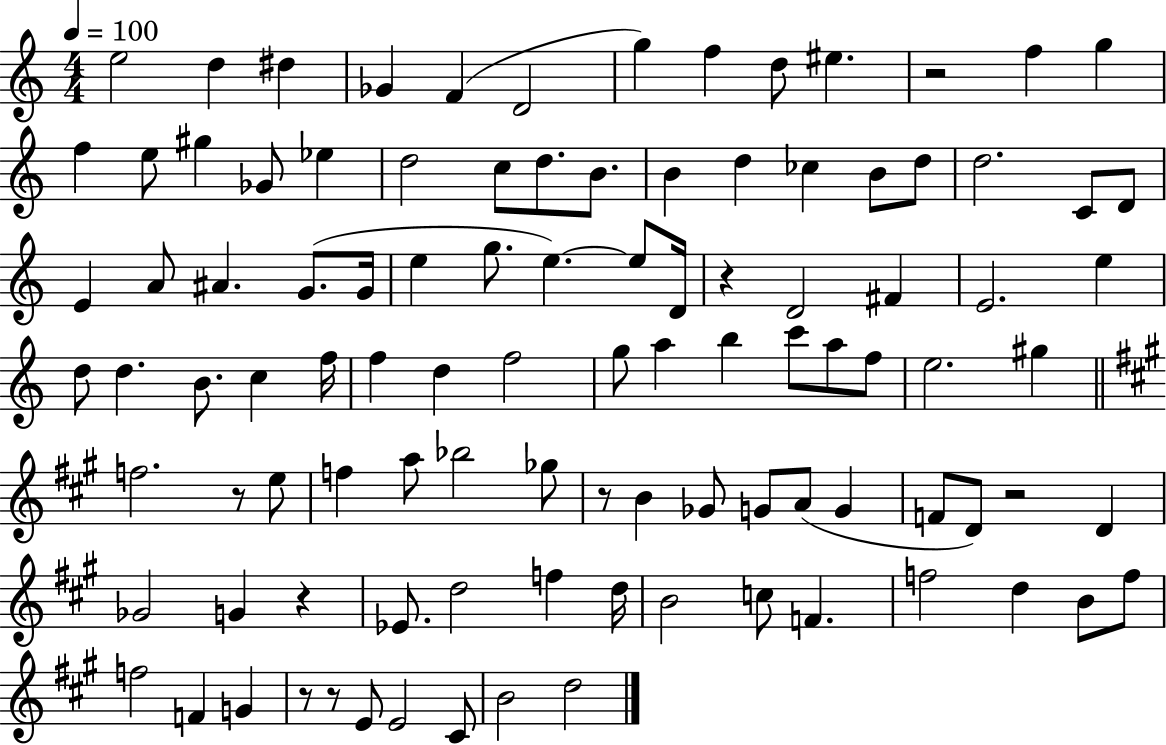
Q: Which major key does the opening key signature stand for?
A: C major